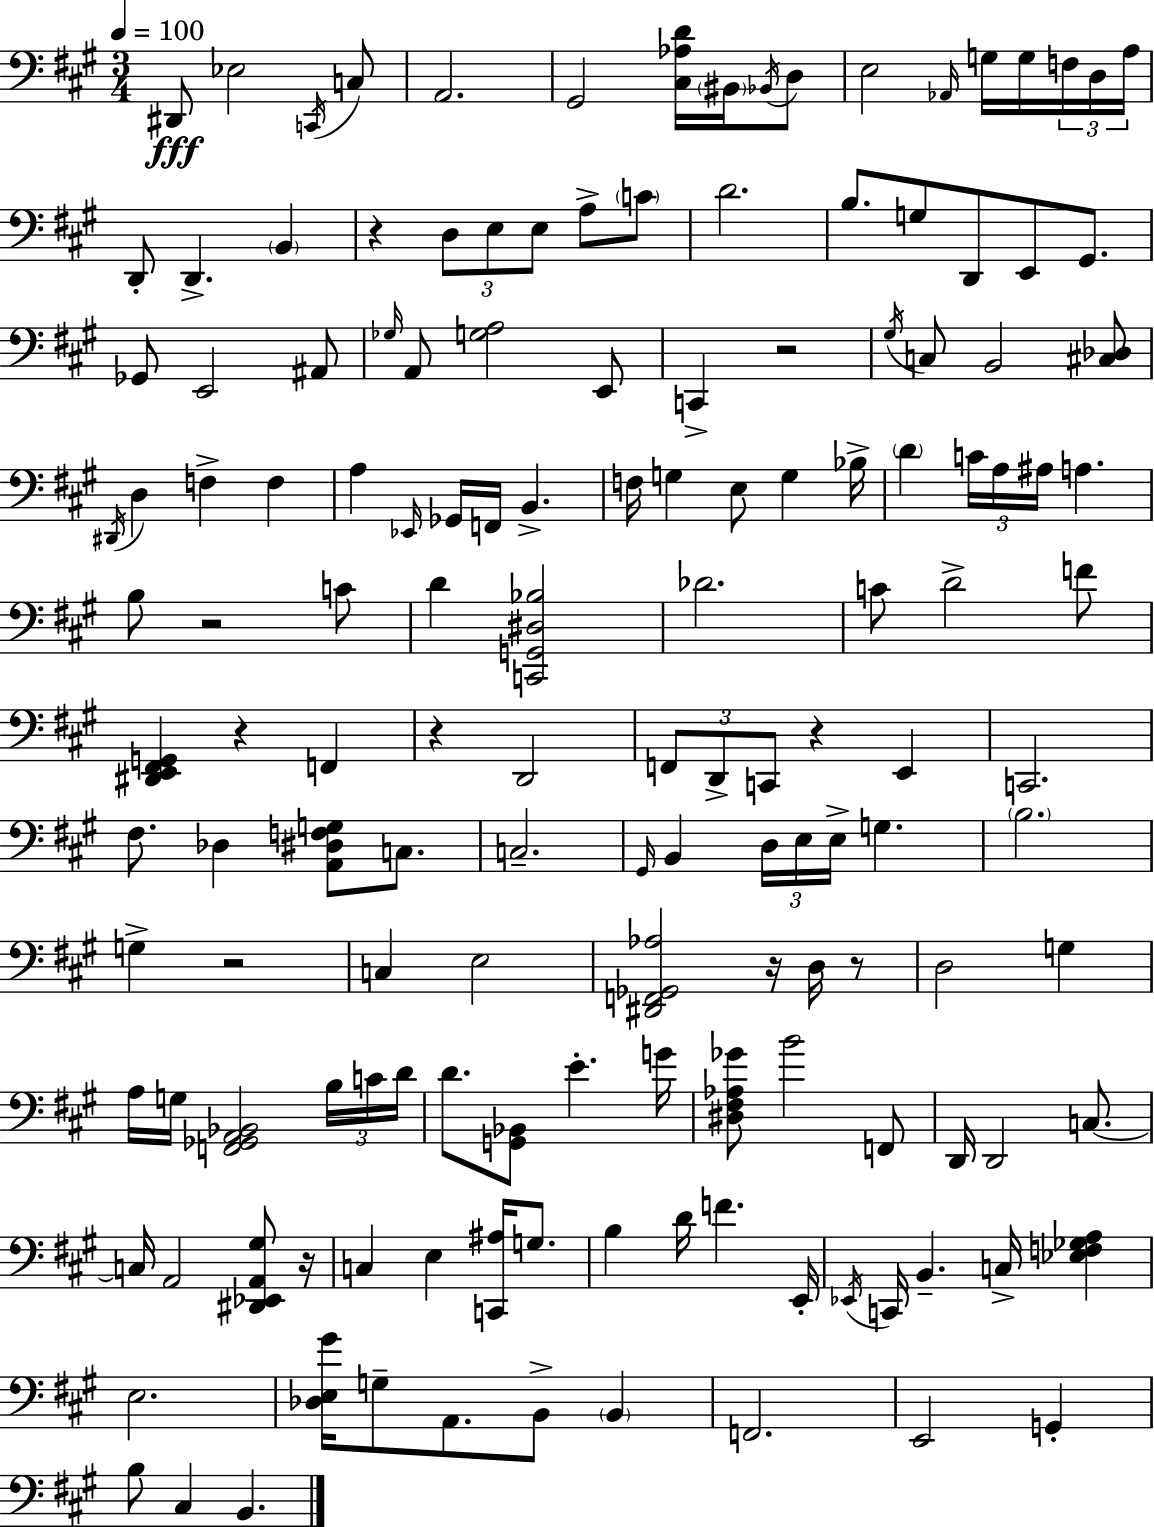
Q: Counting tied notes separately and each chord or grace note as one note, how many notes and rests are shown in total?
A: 151